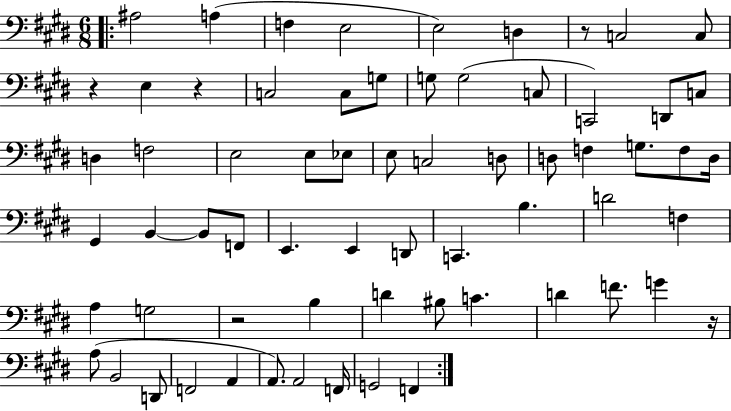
X:1
T:
M:6/8
L:1/8
K:E clef=bass
|: ^A,4 (=A,2 | =F,2 E,4 | E,4) =D,2 | z =C,4 =C, |
z2 E,2 z2 | =C,4 =C, =G, | =G, (=G,4 =C, | =C,,4) =D,, =C, |
=D,2 =F,4 | E,4 E, _E, | E, =C,4 =D, | =D, =F,2 =G,3/2 =F, =D,/2 |
G,,2 B,,2- B,, =F,, | E,,3 E,,2 =D,, | =C,,3 B,3 | =D4 =F,2 |
A,2 =G,4 | z4 B,2 | =D2 ^B, =C3 | =D2 =F3/2 =G2 z/2 |
(A, B,,4 =D,, | =F,,4 A,,2 | A,,3/2) A,,4 =F,,/2 | =G,,4 =F,,2 :|